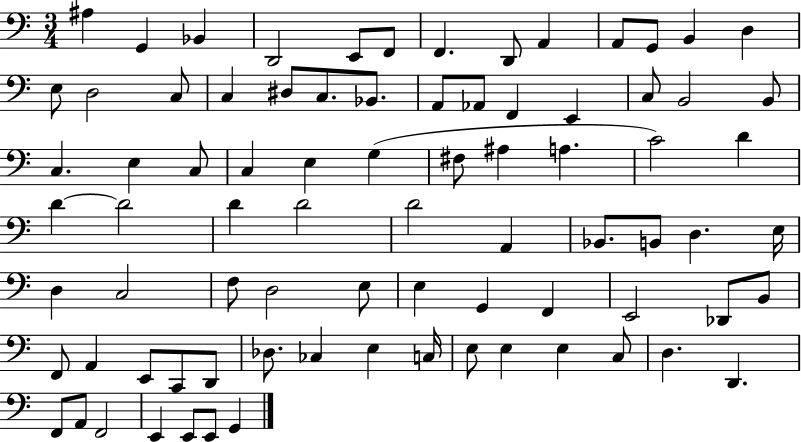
A#3/q G2/q Bb2/q D2/h E2/e F2/e F2/q. D2/e A2/q A2/e G2/e B2/q D3/q E3/e D3/h C3/e C3/q D#3/e C3/e. Bb2/e. A2/e Ab2/e F2/q E2/q C3/e B2/h B2/e C3/q. E3/q C3/e C3/q E3/q G3/q F#3/e A#3/q A3/q. C4/h D4/q D4/q D4/h D4/q D4/h D4/h A2/q Bb2/e. B2/e D3/q. E3/s D3/q C3/h F3/e D3/h E3/e E3/q G2/q F2/q E2/h Db2/e B2/e F2/e A2/q E2/e C2/e D2/e Db3/e. Cb3/q E3/q C3/s E3/e E3/q E3/q C3/e D3/q. D2/q. F2/e A2/e F2/h E2/q E2/e E2/e G2/q